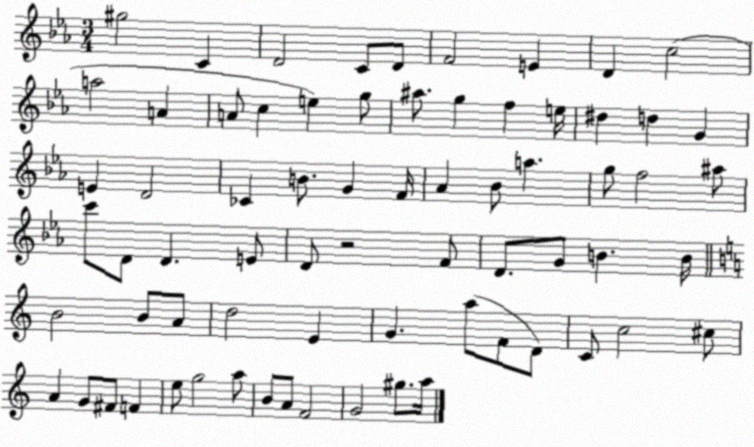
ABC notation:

X:1
T:
M:3/4
L:1/8
K:Eb
^g4 C2 | D4 C D | F4 =E2 | D2 (c4 |
=a4 =A2 | =A c2 =e2) g | ^a3/2 g2 f2 =e/2 | ^d2 =d2 G2 |
=E2 D4 | _C2 =B3/2 G2 F/2 | A2 B =a3 | g f4 ^a |
c' D D3 =E | D z4 F | D3/2 G =B3 =B/2 ||
K:C
B4 B A | d4 E2 | G3 (a F D) | C c4 ^c |
A2 G ^F =F2 | e g4 a | B A F4 | G4 ^g3/2 a/2 |]